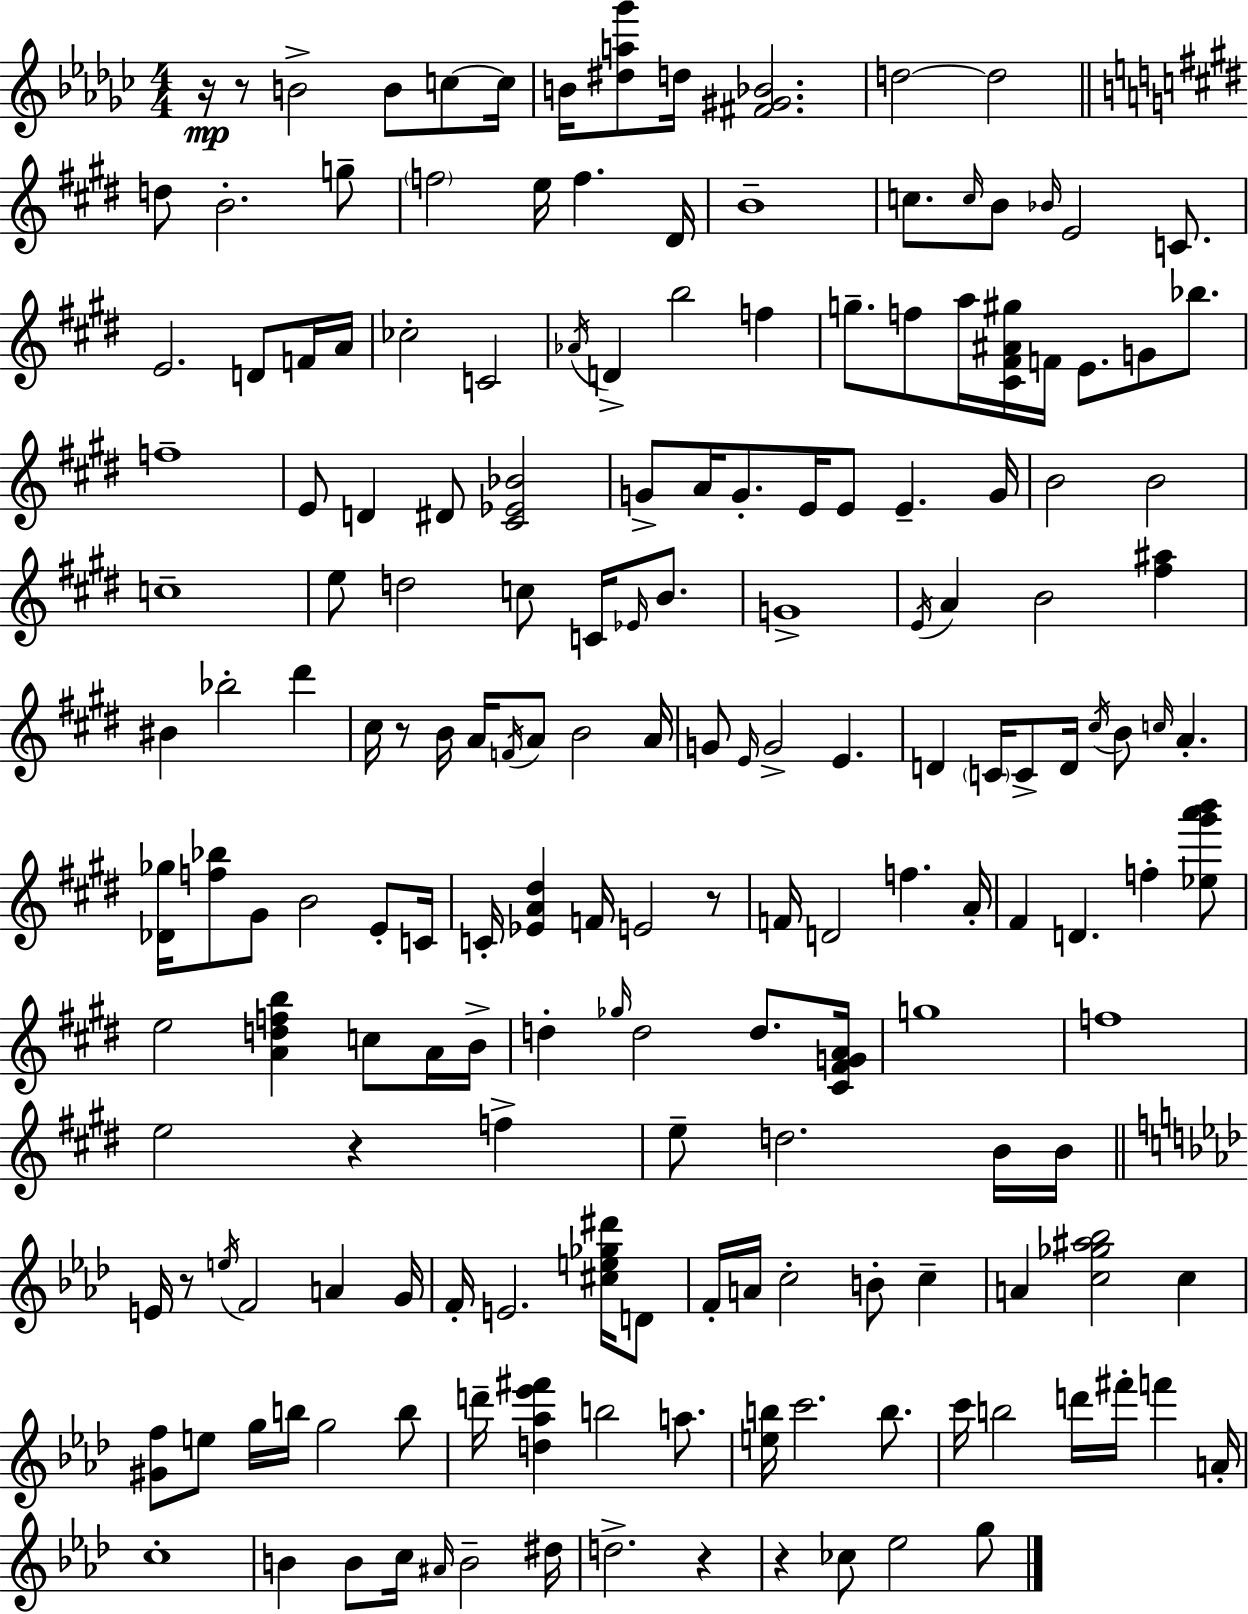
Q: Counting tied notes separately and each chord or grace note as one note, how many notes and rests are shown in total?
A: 181